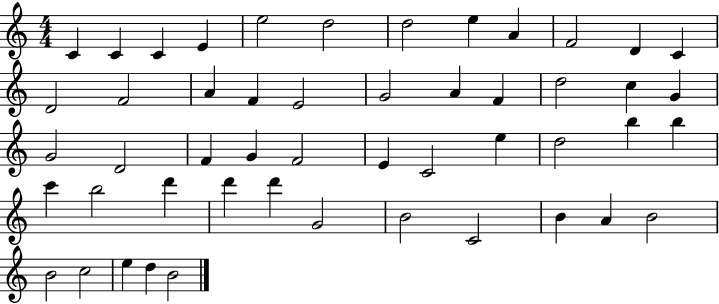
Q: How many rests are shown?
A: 0